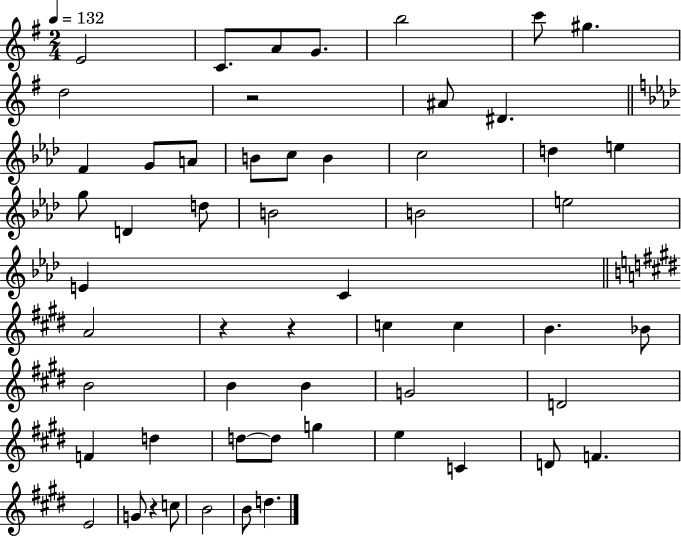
E4/h C4/e. A4/e G4/e. B5/h C6/e G#5/q. D5/h R/h A#4/e D#4/q. F4/q G4/e A4/e B4/e C5/e B4/q C5/h D5/q E5/q G5/e D4/q D5/e B4/h B4/h E5/h E4/q C4/q A4/h R/q R/q C5/q C5/q B4/q. Bb4/e B4/h B4/q B4/q G4/h D4/h F4/q D5/q D5/e D5/e G5/q E5/q C4/q D4/e F4/q. E4/h G4/e R/q C5/e B4/h B4/e D5/q.